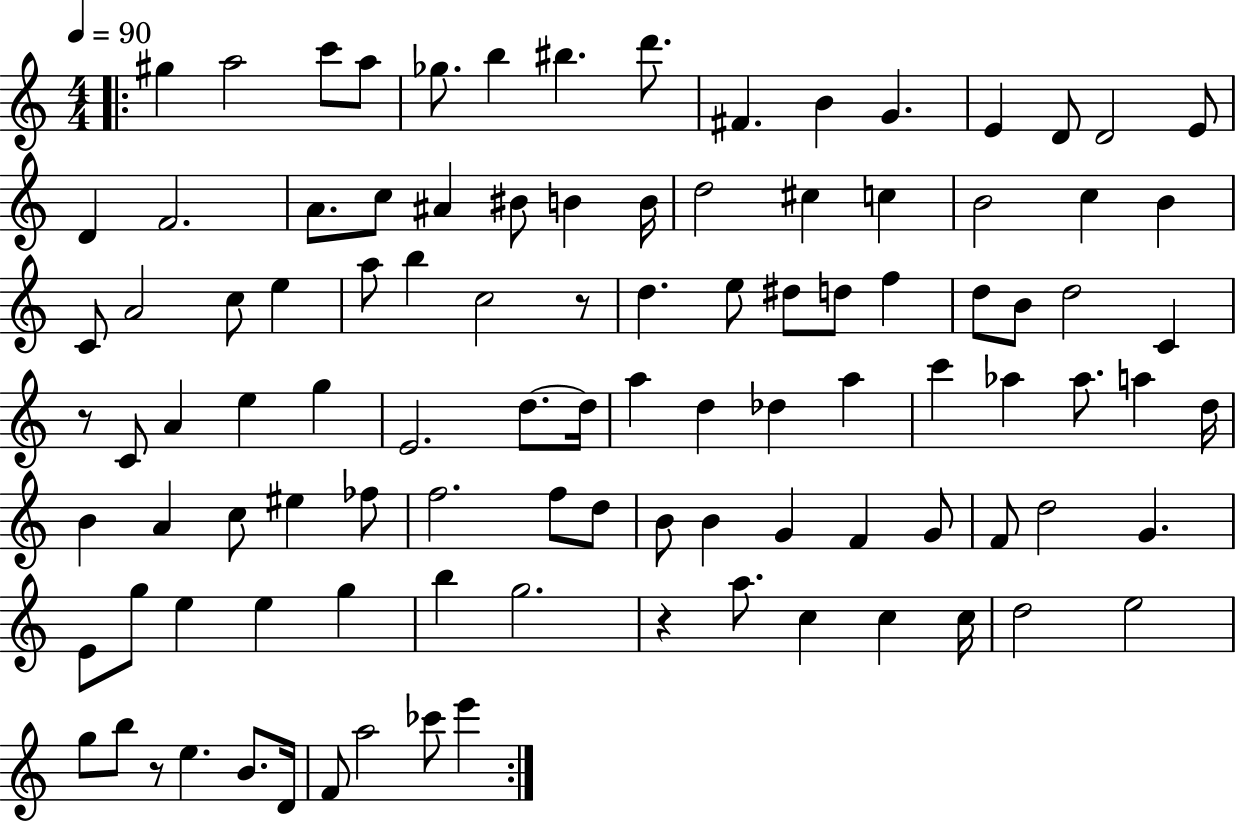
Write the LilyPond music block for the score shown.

{
  \clef treble
  \numericTimeSignature
  \time 4/4
  \key c \major
  \tempo 4 = 90
  \repeat volta 2 { \bar ".|:" gis''4 a''2 c'''8 a''8 | ges''8. b''4 bis''4. d'''8. | fis'4. b'4 g'4. | e'4 d'8 d'2 e'8 | \break d'4 f'2. | a'8. c''8 ais'4 bis'8 b'4 b'16 | d''2 cis''4 c''4 | b'2 c''4 b'4 | \break c'8 a'2 c''8 e''4 | a''8 b''4 c''2 r8 | d''4. e''8 dis''8 d''8 f''4 | d''8 b'8 d''2 c'4 | \break r8 c'8 a'4 e''4 g''4 | e'2. d''8.~ d''16 | a''4 d''4 des''4 a''4 | c'''4 aes''4 aes''8. a''4 d''16 | \break b'4 a'4 c''8 eis''4 fes''8 | f''2. f''8 d''8 | b'8 b'4 g'4 f'4 g'8 | f'8 d''2 g'4. | \break e'8 g''8 e''4 e''4 g''4 | b''4 g''2. | r4 a''8. c''4 c''4 c''16 | d''2 e''2 | \break g''8 b''8 r8 e''4. b'8. d'16 | f'8 a''2 ces'''8 e'''4 | }
}